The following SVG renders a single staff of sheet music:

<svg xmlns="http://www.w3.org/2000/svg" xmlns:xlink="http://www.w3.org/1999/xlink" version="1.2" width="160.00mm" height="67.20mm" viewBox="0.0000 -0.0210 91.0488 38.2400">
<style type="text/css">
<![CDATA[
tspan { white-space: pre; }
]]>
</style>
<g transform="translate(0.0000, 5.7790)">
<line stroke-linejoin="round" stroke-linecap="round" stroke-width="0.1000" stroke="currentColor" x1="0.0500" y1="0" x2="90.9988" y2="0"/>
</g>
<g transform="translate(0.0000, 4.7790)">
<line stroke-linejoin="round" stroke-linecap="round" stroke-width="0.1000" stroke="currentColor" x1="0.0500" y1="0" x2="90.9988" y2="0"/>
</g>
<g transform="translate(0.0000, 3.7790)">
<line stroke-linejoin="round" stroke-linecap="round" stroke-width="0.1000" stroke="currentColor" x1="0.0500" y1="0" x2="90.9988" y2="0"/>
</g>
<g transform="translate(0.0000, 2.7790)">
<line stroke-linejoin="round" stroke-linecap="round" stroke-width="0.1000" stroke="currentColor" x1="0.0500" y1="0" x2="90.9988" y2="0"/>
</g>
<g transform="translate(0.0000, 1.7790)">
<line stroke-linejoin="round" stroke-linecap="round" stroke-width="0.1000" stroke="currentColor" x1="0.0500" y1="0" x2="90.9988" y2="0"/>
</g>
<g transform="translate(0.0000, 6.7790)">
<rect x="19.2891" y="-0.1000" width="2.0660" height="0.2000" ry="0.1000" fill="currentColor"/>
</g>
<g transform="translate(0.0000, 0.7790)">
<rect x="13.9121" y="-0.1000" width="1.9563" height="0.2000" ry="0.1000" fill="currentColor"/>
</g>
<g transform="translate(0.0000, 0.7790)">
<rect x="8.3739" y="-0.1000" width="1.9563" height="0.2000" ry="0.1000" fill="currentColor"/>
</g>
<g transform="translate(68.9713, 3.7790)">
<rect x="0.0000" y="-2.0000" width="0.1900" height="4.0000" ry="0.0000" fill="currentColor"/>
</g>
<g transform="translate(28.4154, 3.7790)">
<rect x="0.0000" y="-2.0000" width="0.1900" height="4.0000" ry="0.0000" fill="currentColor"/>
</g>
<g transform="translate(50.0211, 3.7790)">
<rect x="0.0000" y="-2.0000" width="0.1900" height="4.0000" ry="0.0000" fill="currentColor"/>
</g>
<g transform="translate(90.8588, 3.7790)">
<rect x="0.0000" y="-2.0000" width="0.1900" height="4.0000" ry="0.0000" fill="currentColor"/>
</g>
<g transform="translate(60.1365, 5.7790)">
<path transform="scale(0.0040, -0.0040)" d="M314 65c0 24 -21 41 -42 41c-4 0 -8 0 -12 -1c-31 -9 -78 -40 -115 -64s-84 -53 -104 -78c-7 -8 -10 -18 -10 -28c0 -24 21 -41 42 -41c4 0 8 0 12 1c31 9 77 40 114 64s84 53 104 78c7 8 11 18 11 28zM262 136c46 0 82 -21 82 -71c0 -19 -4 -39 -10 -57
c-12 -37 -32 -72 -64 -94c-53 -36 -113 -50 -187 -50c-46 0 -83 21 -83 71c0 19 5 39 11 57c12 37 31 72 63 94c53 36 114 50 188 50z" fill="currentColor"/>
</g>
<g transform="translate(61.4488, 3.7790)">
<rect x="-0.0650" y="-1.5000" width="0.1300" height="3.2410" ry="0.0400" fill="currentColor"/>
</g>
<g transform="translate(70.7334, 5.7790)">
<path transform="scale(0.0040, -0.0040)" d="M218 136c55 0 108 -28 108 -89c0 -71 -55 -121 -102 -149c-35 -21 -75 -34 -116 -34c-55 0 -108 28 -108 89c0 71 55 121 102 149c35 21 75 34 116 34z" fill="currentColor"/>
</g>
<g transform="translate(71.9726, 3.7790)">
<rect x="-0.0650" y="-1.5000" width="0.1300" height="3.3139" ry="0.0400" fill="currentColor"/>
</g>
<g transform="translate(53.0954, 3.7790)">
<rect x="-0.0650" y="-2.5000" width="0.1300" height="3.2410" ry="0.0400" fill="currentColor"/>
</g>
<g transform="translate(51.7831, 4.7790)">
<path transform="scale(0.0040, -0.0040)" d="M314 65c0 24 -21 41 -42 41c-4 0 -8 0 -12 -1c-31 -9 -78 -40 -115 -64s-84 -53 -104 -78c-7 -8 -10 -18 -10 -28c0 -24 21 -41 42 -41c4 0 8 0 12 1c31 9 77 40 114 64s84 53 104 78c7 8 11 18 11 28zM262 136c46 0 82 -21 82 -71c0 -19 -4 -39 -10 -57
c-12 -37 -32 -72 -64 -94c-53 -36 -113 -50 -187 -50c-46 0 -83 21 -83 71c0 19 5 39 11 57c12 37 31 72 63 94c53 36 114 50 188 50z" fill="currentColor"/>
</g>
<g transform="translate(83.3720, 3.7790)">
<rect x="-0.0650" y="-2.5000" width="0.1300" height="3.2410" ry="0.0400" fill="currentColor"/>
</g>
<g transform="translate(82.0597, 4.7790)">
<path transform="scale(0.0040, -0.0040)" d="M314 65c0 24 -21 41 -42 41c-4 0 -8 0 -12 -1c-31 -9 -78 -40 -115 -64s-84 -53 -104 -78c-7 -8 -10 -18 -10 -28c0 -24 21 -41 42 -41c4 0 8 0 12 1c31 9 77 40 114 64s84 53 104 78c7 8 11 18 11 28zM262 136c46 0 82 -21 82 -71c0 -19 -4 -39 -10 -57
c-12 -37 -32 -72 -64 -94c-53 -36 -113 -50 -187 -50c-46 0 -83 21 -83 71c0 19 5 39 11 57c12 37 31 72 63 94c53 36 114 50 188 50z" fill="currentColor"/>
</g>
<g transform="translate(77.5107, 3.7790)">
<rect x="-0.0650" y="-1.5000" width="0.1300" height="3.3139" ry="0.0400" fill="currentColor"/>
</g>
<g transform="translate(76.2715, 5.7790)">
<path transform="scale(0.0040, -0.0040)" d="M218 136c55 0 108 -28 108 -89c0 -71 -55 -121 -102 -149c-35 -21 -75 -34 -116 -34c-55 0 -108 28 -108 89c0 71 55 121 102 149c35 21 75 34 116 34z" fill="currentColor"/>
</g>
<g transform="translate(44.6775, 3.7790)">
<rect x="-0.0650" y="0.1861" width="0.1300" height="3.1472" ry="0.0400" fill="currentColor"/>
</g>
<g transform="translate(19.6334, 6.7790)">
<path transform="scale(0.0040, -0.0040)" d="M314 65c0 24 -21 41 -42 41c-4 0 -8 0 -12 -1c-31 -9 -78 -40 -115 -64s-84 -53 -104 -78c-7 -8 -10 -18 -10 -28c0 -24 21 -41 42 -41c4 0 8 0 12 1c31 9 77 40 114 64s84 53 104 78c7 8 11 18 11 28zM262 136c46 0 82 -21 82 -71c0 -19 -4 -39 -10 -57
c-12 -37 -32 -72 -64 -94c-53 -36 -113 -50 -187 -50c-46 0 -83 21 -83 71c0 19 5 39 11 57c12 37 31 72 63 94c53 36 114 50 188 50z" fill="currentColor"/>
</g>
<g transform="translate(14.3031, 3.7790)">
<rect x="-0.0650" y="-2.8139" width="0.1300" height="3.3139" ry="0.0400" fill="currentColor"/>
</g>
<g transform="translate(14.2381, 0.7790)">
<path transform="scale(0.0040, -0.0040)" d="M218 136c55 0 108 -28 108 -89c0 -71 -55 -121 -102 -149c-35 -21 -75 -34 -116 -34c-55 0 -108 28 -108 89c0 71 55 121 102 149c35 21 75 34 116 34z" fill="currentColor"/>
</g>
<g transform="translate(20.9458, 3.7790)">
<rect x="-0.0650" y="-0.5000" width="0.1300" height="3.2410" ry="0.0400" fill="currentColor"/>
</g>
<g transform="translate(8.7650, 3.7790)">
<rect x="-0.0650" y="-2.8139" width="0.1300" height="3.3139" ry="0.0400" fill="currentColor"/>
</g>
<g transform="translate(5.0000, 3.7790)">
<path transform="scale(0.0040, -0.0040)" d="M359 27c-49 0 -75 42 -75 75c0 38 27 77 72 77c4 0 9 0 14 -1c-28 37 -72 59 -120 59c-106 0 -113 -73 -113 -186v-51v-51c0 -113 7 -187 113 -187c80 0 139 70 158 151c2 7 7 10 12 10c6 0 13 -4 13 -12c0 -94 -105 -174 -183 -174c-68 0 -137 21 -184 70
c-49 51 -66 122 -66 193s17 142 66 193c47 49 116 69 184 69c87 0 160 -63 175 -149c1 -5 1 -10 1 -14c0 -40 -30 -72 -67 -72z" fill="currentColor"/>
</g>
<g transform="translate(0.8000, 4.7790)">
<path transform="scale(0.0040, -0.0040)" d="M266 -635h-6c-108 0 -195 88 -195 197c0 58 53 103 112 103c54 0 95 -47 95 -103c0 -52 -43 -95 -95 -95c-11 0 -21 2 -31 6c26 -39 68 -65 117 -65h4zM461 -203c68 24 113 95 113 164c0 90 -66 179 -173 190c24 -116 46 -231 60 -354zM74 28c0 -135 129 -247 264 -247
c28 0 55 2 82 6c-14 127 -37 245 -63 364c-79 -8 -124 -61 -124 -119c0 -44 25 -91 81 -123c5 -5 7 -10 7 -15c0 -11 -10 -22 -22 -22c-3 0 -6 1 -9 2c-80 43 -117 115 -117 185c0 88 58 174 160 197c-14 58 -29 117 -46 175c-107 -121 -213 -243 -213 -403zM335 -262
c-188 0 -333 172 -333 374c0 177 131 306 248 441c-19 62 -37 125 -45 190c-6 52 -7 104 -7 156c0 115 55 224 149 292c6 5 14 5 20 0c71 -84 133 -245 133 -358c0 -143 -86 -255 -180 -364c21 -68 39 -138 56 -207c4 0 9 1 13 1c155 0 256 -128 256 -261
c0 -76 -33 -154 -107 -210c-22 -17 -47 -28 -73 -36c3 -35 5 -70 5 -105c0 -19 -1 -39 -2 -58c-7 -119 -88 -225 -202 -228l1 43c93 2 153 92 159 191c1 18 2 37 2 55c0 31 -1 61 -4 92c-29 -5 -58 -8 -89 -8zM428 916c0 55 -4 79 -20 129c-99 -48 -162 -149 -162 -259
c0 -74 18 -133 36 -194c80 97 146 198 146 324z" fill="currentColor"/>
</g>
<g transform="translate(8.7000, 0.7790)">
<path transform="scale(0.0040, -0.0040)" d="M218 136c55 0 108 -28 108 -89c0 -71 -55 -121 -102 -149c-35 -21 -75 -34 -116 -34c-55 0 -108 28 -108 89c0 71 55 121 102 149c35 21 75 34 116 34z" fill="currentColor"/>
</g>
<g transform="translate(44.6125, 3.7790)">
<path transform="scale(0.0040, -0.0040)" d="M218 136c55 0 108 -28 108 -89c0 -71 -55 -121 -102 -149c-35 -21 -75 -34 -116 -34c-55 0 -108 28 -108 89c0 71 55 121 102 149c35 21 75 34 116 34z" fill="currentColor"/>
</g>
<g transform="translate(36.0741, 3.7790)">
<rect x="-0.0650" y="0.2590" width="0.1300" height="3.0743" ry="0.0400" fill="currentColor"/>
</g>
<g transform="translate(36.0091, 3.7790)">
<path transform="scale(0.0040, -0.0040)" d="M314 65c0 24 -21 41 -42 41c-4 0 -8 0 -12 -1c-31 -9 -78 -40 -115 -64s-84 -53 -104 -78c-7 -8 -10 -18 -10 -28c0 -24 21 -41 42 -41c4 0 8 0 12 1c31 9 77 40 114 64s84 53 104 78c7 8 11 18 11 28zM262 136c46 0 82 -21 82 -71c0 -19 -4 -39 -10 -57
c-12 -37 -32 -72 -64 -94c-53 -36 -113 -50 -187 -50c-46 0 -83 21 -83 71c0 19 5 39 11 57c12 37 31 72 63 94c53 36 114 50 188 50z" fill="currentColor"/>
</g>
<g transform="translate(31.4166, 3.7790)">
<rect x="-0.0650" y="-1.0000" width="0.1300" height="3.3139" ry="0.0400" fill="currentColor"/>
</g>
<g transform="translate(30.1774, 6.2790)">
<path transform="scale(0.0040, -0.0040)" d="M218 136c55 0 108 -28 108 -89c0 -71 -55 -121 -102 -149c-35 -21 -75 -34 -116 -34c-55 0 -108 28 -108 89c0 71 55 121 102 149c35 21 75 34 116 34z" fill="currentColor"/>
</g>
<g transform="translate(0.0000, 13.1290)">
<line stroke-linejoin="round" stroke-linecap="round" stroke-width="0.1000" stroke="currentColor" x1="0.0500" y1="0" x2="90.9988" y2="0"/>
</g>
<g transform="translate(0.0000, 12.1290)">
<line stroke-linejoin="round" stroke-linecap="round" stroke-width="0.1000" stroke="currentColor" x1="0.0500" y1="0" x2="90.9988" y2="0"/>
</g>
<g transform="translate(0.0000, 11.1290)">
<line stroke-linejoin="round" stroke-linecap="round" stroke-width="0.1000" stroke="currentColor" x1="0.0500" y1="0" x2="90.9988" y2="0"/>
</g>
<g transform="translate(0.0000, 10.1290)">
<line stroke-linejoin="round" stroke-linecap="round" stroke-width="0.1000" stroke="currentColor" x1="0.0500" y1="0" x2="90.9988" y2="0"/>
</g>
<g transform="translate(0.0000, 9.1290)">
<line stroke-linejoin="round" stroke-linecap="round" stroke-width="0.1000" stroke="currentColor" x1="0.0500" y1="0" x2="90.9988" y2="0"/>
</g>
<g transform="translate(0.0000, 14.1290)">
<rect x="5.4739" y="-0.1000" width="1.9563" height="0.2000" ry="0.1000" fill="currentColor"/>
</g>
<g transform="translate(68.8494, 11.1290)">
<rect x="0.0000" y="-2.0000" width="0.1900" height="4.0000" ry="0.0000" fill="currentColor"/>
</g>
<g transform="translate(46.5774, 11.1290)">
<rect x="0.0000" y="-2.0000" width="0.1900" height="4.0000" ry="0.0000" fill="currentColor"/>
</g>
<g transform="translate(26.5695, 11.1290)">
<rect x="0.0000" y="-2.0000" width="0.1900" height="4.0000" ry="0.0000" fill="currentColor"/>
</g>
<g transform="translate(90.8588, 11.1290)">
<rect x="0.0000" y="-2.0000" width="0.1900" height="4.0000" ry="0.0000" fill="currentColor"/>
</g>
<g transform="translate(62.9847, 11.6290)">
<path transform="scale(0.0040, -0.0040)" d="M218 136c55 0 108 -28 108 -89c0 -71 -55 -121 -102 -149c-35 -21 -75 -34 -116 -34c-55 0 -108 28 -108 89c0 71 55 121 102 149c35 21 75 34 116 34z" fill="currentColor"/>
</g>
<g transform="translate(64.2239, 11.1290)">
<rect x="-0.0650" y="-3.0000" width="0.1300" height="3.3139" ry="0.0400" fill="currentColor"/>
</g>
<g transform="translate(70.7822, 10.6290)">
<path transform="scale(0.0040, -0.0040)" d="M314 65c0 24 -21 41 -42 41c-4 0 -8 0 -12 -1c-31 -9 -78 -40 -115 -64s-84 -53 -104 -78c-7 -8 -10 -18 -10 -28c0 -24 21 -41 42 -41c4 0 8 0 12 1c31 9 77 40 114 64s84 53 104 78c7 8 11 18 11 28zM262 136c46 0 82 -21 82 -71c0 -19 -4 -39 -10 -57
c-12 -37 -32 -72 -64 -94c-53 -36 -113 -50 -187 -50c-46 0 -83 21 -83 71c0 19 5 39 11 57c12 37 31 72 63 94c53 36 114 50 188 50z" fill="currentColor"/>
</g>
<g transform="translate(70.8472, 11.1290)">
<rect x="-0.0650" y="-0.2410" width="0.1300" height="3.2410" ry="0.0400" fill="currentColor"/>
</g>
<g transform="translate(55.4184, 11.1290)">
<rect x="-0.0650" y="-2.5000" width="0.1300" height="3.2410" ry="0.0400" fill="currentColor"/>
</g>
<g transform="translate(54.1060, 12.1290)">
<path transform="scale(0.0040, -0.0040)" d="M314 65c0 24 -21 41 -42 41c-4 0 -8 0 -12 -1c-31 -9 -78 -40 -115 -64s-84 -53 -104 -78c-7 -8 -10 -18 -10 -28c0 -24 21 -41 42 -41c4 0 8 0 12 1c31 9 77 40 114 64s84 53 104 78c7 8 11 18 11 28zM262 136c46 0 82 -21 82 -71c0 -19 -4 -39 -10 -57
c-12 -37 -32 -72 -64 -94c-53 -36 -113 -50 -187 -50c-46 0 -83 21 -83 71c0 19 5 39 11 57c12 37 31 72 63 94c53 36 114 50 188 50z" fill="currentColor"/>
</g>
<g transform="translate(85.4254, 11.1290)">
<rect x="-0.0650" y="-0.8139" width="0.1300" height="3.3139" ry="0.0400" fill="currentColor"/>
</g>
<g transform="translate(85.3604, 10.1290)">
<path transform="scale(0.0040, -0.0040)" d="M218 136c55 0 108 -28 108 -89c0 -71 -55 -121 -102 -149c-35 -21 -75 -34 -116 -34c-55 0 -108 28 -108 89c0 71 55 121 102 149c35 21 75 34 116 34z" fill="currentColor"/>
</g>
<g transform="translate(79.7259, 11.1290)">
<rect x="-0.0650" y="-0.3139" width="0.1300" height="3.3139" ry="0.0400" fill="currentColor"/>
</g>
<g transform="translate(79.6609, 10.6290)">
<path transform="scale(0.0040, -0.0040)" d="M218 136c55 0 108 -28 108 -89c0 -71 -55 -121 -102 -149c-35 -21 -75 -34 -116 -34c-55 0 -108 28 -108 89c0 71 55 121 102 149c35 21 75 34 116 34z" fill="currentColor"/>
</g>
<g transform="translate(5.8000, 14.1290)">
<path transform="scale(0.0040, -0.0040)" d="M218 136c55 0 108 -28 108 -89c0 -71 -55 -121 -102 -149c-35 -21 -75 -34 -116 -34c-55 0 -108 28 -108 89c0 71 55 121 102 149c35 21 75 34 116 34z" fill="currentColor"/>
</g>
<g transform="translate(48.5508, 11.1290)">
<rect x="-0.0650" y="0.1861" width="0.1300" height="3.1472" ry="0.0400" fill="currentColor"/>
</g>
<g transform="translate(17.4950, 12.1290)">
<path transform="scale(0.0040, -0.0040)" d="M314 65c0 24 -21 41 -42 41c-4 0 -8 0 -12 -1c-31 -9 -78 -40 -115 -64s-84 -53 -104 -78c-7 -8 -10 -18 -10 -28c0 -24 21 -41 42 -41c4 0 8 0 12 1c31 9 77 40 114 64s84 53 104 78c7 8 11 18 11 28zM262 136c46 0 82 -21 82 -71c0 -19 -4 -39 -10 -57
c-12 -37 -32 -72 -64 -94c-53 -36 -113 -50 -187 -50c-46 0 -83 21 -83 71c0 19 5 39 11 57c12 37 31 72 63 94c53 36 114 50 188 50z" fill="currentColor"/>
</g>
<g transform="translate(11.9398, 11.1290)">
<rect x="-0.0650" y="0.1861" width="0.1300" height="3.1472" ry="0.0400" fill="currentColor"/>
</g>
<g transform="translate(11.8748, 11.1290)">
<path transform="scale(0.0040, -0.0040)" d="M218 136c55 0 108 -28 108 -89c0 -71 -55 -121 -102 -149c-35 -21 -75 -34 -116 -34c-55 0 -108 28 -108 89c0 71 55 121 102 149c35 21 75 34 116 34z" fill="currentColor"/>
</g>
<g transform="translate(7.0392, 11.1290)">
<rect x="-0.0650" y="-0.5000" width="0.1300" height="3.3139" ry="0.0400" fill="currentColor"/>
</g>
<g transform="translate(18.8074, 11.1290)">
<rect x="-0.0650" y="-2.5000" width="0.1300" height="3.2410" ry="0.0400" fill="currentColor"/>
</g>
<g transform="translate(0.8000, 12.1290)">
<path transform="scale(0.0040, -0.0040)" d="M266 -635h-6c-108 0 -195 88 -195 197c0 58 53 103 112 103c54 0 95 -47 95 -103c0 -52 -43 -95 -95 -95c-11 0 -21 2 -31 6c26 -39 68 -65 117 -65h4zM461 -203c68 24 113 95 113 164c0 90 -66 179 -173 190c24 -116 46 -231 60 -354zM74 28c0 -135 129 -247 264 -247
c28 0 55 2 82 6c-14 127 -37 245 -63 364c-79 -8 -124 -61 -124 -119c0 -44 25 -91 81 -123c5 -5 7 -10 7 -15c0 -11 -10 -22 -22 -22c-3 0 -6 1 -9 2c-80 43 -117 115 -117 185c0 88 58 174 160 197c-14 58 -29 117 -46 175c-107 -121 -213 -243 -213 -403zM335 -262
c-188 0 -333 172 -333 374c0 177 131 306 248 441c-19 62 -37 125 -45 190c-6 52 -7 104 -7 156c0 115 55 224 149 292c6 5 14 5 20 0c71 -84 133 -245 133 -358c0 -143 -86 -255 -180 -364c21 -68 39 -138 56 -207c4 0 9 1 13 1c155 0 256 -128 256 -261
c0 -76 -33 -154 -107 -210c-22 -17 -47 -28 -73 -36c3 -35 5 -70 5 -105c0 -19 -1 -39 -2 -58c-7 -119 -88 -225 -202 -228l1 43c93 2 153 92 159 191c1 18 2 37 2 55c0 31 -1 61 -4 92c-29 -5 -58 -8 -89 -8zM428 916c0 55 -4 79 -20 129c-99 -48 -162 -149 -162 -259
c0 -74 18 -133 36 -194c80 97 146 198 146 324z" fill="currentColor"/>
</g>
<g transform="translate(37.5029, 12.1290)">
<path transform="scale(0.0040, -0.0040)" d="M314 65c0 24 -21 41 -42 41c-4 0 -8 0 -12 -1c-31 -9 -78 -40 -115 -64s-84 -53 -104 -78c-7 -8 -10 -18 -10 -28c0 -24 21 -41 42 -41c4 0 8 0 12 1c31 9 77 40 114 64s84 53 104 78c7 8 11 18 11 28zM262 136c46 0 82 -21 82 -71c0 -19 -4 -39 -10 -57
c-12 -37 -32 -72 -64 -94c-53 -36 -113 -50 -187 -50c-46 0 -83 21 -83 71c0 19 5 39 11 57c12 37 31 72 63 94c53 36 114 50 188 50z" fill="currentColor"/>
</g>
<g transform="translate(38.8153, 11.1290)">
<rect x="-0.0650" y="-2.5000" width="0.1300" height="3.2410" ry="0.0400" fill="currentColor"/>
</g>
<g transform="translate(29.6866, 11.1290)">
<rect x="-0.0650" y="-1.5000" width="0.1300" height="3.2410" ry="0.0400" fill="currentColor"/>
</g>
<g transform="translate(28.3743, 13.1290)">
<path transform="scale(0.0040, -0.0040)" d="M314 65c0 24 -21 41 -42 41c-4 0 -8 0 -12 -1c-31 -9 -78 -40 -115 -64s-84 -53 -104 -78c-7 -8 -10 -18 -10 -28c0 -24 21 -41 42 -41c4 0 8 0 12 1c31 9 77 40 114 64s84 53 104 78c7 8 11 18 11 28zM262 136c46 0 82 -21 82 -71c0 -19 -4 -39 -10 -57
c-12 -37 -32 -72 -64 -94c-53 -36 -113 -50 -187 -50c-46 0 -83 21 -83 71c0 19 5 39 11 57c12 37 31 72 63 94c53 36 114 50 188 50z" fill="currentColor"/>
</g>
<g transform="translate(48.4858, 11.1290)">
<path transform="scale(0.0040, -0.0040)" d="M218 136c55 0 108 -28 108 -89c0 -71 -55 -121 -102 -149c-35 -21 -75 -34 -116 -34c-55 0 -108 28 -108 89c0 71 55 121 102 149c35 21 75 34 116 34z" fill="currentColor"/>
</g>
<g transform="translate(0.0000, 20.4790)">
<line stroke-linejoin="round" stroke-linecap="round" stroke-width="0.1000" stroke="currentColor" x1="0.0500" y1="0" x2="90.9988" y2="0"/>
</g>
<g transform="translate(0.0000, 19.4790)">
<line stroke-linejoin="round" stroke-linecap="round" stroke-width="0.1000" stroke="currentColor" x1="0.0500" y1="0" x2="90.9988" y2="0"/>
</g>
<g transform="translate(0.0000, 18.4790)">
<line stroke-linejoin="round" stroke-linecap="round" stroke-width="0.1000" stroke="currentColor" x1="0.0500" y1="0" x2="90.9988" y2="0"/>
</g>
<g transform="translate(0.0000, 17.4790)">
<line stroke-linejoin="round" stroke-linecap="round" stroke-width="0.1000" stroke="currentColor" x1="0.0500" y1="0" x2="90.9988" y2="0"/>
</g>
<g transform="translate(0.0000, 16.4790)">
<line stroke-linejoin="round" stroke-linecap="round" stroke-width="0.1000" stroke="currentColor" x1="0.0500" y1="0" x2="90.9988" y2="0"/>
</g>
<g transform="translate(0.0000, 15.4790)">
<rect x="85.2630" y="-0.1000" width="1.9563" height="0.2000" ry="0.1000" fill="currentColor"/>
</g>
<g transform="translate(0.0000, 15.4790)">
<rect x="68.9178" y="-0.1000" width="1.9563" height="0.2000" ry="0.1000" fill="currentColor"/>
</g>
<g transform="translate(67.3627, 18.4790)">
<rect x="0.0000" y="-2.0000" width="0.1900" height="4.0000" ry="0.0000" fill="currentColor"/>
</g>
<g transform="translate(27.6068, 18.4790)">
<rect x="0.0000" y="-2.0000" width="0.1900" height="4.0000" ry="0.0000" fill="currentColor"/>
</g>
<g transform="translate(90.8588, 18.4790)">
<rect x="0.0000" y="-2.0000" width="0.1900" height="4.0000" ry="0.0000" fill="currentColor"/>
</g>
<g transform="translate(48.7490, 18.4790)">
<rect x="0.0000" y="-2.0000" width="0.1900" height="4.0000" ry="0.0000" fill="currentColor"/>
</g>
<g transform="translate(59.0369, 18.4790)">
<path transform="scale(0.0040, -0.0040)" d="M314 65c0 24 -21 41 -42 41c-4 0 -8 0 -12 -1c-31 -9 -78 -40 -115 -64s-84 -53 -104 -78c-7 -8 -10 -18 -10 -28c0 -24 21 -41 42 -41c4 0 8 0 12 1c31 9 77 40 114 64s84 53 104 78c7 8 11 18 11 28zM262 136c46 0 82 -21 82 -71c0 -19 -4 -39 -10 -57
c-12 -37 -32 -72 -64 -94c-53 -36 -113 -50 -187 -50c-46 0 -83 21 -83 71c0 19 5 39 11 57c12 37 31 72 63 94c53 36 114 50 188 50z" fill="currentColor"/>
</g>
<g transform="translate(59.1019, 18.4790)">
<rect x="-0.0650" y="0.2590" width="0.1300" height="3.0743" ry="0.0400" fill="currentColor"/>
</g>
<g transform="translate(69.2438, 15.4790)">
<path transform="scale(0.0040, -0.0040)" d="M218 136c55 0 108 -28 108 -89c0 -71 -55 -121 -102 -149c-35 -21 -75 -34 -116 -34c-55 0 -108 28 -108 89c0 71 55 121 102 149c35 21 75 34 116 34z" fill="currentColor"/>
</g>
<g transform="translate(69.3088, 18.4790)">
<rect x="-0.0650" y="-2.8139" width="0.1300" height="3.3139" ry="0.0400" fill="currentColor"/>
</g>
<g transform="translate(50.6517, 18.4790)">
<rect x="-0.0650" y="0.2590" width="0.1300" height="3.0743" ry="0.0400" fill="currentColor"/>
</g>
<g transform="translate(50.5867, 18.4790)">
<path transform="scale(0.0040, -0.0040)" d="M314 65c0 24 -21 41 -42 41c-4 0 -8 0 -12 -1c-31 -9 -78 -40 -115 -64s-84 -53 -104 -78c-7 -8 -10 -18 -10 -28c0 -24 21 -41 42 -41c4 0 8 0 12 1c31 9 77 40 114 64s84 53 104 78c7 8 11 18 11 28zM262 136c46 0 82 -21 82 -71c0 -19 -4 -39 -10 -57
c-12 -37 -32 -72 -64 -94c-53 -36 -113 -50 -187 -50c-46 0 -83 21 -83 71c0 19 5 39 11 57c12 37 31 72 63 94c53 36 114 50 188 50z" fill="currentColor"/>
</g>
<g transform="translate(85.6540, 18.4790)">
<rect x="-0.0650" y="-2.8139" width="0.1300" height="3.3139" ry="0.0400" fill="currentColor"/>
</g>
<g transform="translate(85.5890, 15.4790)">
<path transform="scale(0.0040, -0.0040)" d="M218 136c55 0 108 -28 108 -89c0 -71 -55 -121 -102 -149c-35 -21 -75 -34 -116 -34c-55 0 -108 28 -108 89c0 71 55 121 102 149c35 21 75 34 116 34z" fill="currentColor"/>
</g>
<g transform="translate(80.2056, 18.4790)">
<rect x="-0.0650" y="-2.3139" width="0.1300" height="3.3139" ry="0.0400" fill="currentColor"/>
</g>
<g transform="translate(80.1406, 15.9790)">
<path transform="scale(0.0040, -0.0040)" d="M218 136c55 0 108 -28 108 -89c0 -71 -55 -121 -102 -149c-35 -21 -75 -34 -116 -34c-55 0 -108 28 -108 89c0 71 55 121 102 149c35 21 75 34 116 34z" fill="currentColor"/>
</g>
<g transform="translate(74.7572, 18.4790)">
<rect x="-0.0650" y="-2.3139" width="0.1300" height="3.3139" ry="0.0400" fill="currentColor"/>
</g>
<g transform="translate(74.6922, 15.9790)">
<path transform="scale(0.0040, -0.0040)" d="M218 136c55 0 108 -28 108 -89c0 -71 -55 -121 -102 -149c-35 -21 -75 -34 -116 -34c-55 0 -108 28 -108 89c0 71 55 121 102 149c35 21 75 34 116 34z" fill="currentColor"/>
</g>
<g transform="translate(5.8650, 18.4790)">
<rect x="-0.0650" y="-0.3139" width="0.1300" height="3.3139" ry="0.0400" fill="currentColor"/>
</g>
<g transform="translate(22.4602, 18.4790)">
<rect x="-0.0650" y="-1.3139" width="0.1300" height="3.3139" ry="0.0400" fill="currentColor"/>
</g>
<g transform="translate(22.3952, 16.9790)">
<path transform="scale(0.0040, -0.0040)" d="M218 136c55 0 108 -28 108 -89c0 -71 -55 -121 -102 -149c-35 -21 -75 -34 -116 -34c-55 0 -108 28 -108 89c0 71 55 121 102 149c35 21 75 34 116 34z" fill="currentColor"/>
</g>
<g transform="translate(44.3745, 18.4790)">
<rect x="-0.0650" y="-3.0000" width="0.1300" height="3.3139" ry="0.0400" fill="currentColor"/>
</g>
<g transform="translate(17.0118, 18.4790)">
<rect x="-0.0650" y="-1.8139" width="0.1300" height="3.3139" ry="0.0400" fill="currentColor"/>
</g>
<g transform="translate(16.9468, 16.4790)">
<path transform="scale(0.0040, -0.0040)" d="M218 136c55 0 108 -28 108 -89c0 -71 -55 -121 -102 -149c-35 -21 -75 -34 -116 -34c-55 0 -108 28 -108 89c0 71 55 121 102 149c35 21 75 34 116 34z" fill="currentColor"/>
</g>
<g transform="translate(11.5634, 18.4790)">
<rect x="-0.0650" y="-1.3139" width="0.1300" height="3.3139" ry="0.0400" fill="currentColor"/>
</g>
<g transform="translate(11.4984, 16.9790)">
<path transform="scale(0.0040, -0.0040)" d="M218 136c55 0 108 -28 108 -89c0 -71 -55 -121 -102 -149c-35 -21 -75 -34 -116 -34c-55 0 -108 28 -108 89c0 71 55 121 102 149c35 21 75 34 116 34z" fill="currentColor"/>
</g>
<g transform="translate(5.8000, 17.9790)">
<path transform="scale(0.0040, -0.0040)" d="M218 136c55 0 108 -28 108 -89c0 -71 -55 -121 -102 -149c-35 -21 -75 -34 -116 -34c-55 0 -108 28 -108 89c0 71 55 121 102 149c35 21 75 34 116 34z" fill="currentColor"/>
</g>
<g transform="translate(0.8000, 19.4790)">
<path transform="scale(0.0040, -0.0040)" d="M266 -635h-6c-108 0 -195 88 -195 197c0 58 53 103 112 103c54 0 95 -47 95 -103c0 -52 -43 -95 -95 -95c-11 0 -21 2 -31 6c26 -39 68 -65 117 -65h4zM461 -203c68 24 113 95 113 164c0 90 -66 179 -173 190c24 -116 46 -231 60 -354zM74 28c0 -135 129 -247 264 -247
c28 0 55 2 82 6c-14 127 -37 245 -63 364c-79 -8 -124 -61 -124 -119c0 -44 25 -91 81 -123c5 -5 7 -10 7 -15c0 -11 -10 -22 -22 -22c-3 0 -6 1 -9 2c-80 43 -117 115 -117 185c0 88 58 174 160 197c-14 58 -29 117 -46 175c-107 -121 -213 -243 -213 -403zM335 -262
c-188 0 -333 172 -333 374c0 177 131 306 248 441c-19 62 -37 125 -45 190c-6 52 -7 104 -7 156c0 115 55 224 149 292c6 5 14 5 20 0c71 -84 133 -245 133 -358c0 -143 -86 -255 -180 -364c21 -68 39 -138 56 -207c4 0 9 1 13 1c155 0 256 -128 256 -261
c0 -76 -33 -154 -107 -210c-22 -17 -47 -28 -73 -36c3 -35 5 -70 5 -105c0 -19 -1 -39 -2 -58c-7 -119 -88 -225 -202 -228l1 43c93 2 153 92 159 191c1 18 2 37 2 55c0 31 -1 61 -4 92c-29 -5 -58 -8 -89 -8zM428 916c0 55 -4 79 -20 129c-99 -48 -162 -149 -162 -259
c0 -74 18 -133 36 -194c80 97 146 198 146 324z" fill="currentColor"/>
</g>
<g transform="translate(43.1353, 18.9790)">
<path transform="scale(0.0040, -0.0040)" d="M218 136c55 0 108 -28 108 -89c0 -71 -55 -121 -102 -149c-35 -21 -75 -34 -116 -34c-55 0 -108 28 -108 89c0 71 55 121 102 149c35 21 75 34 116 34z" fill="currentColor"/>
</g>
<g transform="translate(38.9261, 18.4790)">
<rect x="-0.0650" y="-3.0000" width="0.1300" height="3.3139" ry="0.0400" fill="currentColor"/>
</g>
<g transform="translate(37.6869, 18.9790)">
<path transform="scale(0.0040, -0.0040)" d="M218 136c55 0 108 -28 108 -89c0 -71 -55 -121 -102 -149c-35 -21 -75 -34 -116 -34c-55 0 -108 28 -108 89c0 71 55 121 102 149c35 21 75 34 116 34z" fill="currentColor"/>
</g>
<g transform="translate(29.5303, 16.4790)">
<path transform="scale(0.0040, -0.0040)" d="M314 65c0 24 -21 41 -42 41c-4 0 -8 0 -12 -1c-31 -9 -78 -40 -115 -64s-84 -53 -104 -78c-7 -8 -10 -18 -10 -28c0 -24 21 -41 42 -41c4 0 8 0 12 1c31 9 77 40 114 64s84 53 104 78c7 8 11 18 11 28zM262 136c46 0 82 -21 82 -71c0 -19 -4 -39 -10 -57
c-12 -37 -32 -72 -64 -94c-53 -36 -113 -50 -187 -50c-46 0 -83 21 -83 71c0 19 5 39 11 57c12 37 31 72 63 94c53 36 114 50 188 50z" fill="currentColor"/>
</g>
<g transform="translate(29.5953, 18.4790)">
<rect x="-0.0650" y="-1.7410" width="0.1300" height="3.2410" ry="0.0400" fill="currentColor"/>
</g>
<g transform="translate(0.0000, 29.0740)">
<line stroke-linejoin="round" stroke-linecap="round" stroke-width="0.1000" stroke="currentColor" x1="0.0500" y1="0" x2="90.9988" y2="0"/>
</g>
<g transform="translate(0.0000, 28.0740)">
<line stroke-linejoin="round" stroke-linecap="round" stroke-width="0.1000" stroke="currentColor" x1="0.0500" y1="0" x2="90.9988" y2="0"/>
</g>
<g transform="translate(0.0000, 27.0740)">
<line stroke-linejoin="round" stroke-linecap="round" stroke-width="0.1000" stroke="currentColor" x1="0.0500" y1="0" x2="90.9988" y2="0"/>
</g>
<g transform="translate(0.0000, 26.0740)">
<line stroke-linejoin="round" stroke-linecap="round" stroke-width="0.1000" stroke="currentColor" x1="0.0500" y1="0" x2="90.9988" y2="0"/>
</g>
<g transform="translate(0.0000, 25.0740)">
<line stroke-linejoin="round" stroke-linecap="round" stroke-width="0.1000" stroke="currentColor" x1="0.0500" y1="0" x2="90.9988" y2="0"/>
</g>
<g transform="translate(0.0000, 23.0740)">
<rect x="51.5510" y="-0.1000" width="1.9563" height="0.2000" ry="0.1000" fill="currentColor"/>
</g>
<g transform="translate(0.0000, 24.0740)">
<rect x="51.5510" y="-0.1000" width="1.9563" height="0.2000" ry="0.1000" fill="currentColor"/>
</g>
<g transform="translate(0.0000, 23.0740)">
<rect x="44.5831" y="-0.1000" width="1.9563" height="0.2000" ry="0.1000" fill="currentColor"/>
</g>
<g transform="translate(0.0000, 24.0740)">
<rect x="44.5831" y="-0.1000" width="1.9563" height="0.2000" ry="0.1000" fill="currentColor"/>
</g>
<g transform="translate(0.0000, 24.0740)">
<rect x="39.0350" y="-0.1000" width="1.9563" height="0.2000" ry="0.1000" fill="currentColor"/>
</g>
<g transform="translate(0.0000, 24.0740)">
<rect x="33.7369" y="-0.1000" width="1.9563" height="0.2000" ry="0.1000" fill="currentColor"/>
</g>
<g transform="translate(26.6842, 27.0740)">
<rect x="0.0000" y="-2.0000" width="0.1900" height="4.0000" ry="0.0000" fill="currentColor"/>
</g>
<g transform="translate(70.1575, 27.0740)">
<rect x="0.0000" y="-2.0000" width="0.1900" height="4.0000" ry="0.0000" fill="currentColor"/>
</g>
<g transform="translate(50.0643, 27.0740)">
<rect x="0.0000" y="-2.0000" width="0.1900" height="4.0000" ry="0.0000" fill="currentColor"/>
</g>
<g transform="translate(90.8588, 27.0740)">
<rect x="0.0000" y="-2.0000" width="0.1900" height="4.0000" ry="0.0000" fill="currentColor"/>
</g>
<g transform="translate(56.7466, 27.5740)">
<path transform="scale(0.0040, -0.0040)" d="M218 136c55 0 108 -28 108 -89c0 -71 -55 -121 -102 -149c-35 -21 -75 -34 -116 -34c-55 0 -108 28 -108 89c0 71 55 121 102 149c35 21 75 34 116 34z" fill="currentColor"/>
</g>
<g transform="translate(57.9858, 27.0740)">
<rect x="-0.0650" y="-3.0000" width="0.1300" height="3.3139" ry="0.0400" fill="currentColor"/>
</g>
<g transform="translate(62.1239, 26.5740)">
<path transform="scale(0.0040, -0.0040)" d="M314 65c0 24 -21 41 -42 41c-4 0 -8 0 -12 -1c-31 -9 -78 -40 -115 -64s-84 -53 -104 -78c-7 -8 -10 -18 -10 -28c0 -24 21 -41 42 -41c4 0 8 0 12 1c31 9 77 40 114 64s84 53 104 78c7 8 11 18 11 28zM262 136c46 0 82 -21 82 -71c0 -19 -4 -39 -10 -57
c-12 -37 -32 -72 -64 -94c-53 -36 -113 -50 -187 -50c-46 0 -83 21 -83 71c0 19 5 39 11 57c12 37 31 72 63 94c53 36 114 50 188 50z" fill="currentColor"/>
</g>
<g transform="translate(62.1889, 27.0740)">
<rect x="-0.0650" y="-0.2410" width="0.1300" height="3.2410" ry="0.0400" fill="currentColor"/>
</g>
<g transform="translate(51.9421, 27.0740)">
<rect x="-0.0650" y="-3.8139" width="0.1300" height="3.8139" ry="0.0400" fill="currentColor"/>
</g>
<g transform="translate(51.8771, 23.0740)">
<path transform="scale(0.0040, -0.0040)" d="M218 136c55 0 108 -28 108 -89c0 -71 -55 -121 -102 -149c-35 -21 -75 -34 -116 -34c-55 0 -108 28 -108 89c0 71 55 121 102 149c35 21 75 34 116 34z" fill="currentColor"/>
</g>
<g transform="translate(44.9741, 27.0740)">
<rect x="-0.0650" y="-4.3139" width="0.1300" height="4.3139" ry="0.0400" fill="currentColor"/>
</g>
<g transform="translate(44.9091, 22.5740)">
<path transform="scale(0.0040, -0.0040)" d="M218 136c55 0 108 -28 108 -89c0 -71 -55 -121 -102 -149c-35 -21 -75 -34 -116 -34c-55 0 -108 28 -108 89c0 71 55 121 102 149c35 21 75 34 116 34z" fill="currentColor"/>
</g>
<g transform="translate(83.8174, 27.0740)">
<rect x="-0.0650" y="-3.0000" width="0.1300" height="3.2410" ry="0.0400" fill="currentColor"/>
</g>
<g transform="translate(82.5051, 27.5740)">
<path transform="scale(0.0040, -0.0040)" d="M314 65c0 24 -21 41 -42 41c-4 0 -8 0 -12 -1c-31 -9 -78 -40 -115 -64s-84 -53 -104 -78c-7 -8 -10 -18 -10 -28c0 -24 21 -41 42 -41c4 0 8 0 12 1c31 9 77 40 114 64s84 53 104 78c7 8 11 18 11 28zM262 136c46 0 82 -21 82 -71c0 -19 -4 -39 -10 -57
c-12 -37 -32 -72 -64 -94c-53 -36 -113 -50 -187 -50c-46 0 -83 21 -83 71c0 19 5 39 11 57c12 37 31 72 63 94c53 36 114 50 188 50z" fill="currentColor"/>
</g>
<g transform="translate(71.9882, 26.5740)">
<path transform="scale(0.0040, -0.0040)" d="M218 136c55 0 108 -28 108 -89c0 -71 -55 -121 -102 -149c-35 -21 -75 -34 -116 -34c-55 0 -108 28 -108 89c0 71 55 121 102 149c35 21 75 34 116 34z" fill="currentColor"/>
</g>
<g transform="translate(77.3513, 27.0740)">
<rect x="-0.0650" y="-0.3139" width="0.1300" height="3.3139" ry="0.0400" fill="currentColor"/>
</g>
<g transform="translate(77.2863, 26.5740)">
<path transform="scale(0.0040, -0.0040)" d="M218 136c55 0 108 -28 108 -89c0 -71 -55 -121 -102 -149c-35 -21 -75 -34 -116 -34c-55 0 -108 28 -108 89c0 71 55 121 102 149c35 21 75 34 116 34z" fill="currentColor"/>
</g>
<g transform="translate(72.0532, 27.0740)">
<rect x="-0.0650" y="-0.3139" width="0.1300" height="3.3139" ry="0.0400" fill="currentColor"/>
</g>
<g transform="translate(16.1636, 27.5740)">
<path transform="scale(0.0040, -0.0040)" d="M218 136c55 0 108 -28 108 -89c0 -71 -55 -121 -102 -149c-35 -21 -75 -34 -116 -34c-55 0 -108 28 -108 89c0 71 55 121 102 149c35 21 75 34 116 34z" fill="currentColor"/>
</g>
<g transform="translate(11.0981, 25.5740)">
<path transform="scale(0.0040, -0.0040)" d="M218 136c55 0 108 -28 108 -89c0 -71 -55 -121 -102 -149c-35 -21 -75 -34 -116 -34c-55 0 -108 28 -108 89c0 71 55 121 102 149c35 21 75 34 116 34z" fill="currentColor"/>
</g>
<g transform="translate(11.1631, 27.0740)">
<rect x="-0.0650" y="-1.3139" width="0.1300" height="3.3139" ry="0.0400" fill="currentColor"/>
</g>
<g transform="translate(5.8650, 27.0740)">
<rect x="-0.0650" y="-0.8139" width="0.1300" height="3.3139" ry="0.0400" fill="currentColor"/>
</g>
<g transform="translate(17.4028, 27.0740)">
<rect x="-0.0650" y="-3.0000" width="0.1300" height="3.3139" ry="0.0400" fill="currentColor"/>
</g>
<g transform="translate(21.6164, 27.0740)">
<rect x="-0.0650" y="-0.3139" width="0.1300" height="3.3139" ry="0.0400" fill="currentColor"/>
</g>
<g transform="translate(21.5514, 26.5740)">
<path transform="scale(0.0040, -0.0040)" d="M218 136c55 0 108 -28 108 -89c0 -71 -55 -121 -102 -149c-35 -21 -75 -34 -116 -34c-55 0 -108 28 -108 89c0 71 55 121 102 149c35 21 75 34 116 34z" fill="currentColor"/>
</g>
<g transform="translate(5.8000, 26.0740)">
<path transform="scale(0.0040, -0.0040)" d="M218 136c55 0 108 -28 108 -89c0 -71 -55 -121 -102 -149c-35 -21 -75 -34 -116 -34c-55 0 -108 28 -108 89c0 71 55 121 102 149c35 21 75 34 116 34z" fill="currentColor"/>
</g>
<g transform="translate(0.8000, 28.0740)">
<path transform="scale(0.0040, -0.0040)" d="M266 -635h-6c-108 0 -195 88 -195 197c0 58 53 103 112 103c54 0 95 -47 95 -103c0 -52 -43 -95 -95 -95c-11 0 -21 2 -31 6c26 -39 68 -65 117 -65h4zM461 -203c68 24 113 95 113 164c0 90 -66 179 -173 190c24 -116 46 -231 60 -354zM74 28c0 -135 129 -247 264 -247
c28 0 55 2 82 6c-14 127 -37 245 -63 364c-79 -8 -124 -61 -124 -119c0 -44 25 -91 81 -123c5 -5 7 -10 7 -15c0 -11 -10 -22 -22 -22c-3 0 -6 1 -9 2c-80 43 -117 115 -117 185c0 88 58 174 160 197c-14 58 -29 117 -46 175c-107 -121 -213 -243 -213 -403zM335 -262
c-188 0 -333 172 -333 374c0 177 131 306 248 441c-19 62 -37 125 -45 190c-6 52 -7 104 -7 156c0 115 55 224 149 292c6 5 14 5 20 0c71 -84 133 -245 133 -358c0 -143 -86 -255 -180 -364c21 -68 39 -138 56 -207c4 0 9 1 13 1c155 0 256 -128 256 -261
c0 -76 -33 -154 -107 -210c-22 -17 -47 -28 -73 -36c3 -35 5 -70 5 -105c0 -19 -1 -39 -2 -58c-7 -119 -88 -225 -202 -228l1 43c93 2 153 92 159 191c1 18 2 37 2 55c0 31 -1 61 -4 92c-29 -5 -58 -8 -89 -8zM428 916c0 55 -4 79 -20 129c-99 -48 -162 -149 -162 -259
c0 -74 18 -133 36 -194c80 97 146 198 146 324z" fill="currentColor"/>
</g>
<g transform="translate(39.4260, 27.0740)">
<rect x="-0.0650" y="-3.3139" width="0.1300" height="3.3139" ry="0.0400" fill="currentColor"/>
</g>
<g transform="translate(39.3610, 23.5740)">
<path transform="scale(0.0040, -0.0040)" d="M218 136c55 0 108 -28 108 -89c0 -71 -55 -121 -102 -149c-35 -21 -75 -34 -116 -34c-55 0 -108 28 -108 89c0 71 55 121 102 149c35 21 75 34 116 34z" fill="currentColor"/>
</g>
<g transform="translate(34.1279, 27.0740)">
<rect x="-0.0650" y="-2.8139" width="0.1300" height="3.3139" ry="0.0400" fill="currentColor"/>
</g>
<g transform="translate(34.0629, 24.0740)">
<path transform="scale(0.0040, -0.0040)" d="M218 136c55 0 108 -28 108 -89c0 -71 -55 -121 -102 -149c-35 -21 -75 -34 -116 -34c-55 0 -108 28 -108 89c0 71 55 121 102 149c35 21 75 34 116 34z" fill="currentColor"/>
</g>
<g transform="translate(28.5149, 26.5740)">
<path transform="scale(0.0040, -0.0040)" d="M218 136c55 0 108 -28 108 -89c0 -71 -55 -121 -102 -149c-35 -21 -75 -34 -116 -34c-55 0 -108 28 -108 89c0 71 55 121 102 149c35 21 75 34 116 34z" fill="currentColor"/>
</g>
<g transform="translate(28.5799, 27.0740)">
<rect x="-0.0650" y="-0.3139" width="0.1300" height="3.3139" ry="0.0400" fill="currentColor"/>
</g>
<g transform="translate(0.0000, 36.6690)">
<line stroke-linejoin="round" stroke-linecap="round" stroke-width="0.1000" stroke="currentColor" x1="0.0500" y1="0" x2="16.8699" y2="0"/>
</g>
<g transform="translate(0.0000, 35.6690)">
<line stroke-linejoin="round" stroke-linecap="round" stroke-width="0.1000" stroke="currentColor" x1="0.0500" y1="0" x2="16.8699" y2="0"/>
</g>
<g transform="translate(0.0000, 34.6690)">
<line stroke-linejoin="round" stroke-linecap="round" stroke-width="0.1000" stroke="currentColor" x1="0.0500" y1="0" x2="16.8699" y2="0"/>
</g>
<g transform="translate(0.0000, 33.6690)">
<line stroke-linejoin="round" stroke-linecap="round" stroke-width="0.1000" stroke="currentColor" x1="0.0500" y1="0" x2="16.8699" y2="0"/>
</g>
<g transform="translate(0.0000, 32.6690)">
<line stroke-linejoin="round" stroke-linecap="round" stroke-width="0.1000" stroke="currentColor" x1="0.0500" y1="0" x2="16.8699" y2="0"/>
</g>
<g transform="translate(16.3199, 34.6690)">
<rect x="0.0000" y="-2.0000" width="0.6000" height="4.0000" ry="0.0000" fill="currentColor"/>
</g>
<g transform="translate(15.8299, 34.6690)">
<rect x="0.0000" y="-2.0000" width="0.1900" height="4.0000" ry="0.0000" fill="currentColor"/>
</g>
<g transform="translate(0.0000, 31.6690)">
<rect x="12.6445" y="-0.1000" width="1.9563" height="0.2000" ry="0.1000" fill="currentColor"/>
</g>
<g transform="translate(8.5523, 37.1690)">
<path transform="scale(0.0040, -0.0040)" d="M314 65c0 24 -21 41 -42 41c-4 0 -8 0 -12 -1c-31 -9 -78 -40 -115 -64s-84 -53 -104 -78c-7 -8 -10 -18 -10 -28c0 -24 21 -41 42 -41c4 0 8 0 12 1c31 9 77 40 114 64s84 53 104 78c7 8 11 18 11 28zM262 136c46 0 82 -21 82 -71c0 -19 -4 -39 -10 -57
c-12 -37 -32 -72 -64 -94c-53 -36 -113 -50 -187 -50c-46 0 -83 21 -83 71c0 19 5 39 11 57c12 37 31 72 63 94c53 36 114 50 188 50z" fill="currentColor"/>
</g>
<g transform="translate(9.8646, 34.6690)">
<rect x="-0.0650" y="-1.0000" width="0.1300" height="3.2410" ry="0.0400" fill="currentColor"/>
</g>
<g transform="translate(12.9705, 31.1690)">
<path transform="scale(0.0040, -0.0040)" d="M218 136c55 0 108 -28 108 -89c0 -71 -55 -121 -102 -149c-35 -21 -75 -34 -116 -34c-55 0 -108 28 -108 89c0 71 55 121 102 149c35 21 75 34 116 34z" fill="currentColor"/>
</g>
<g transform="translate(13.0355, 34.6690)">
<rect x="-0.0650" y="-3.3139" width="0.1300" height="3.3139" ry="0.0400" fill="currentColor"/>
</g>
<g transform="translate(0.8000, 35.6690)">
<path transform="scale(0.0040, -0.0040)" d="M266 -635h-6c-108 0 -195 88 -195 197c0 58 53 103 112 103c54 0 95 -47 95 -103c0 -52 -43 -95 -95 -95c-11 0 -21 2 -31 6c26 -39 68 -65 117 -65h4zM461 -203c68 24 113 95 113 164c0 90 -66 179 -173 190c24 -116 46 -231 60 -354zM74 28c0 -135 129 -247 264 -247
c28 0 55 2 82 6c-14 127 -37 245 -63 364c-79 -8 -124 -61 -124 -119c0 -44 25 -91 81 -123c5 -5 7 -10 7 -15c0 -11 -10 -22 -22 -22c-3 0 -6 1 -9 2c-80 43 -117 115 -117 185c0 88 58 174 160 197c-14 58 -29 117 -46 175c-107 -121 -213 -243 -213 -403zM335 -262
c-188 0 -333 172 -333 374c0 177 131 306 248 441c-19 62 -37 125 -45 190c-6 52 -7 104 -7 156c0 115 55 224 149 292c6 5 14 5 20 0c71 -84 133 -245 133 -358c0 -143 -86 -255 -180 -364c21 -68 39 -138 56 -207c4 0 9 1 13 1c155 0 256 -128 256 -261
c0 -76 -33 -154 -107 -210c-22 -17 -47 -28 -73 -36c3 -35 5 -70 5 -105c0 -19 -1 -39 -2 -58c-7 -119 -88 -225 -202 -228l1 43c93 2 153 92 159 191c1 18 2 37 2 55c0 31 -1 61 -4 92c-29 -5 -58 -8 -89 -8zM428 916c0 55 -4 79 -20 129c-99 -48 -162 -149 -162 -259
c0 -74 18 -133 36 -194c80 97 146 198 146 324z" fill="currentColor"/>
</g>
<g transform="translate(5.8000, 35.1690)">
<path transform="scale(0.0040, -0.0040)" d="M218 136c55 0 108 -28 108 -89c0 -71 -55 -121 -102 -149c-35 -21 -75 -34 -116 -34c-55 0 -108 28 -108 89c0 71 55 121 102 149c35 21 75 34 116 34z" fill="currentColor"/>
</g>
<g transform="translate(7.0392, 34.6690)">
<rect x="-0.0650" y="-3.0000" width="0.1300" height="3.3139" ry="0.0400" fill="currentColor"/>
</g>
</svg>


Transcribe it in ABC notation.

X:1
T:
M:C
L:1/8
K:C
a2 a2 C4 | D2 B4 B2 | G4 E4 | E2 E2 G4 |
C2 B2 G4 | E4 G4 | B2 G4 A2 | c4 c2 d2 |
c2 e2 f2 e2 | f4 A2 A2 | B4 B4 | a2 g2 g2 a2 |
d2 e2 A2 c2 | c2 a2 b2 d'2 | c'2 A2 c4 | c2 c2 A4 |
A2 D4 b2 |]